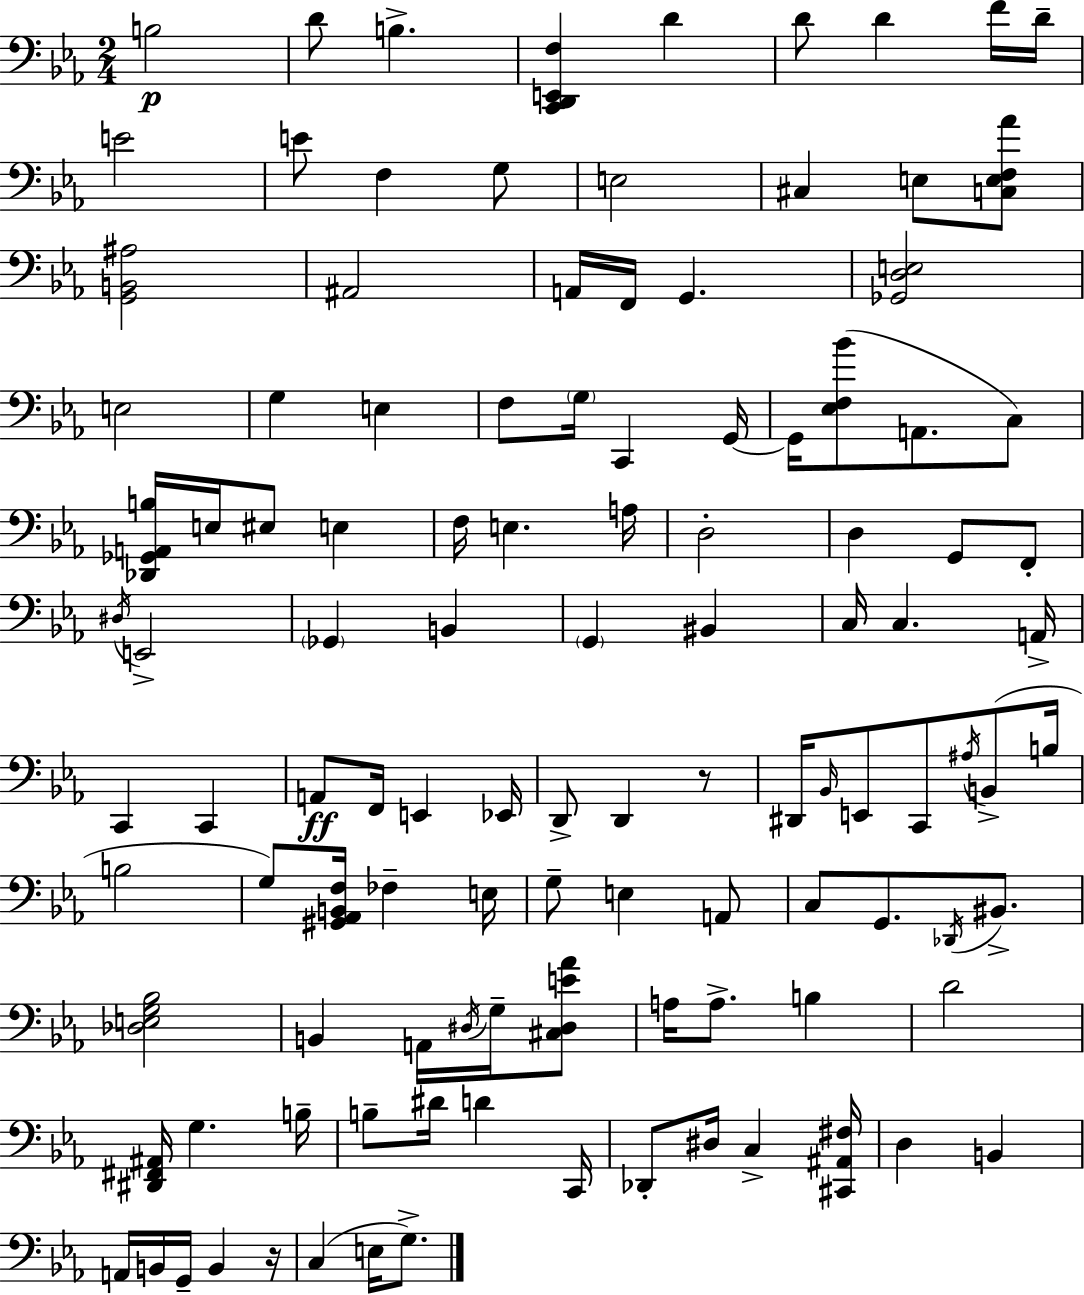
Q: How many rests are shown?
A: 2